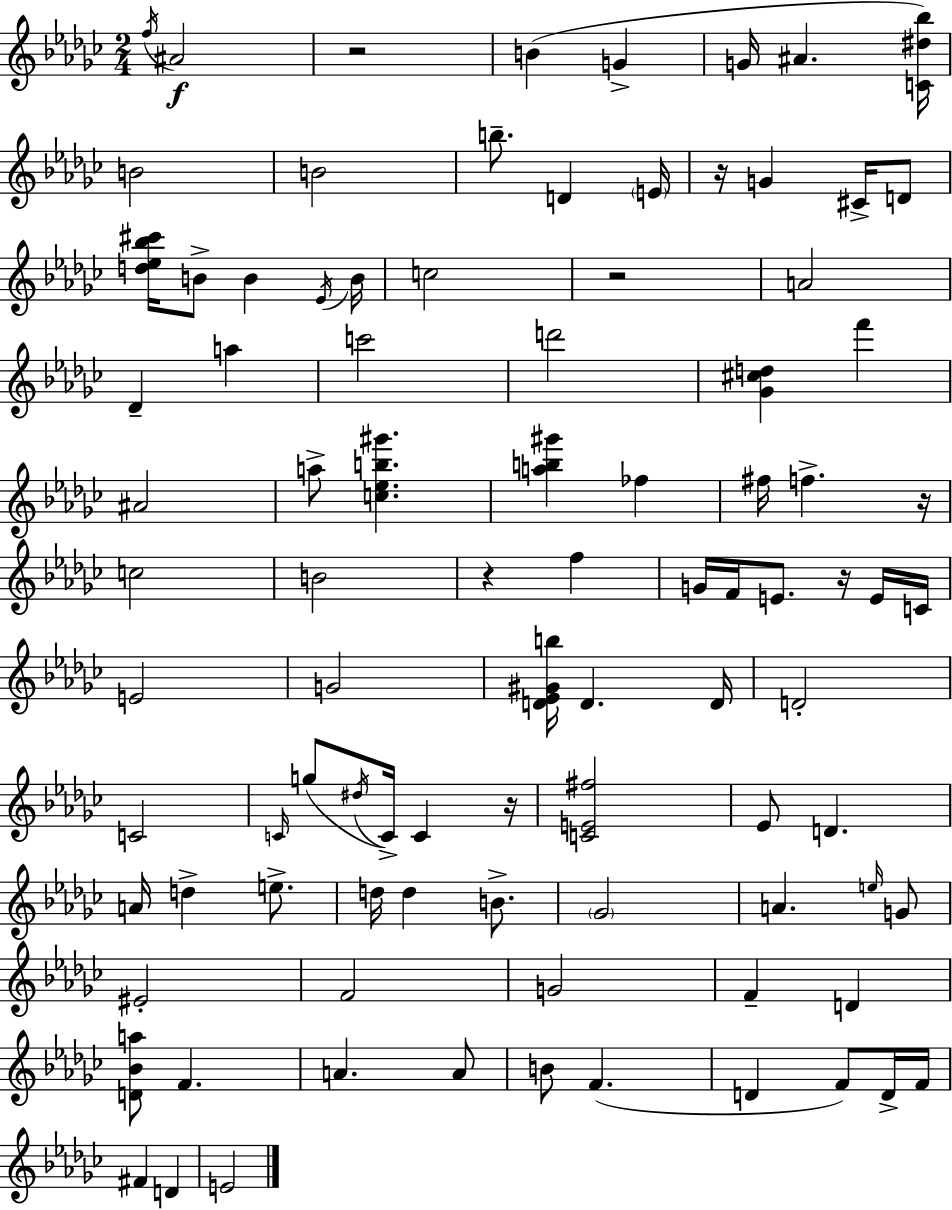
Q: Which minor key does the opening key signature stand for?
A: Eb minor